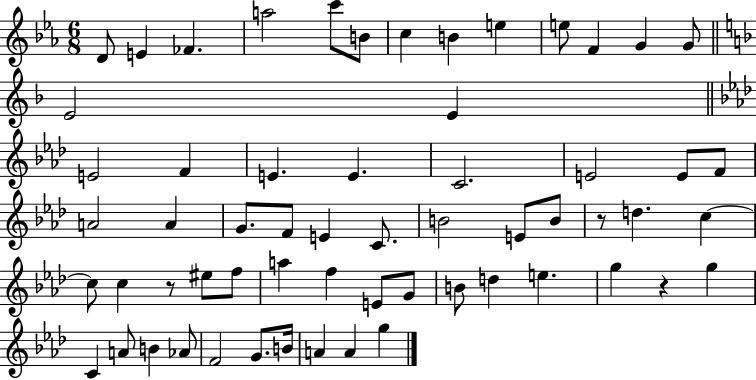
X:1
T:
M:6/8
L:1/8
K:Eb
D =E2 _F3 | =a4 c' =B | c2 =B2 =e2 | =e F2 G2 G ||
K:F
E4 E2 ||
K:Ab
=E4 F2 | =E3 =E3 | C6 | =E4 =E F |
=A4 =A2 | G3/2 F =E2 C3/2 | =B4 =E =B | z =d3 c2- |
c c2 z ^e f | =a2 f2 =E G | =B =d2 =e3 | g2 z2 g2 |
C2 =A =B2 _A | F4 G3/2 =B/2 | =A2 =A2 g2 |]